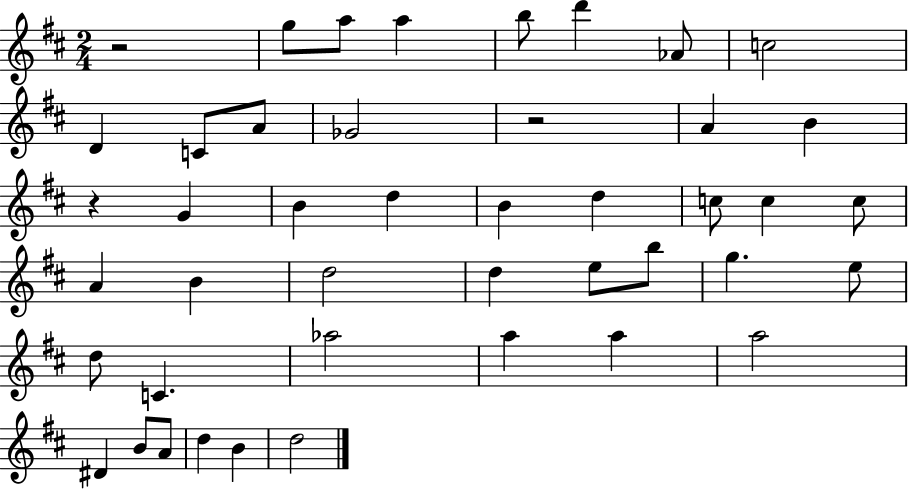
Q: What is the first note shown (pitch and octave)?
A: G5